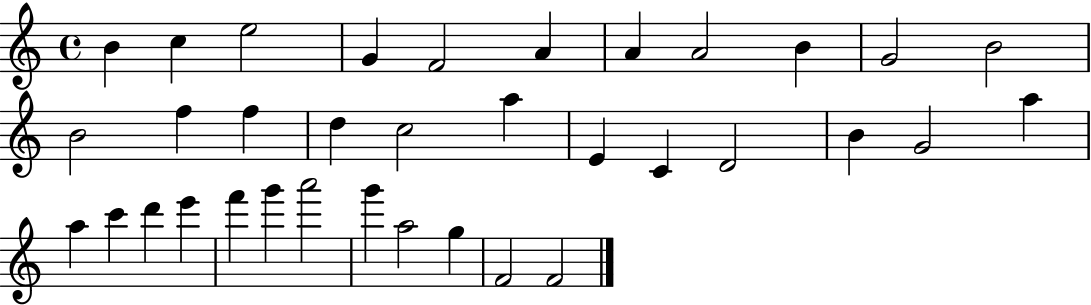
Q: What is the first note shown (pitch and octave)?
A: B4